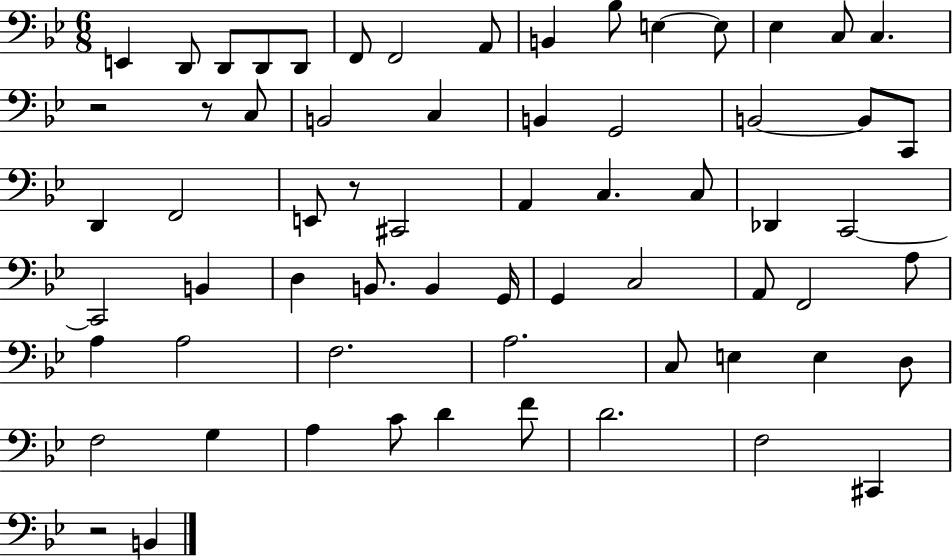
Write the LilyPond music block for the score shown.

{
  \clef bass
  \numericTimeSignature
  \time 6/8
  \key bes \major
  e,4 d,8 d,8 d,8 d,8 | f,8 f,2 a,8 | b,4 bes8 e4~ e8 | ees4 c8 c4. | \break r2 r8 c8 | b,2 c4 | b,4 g,2 | b,2~ b,8 c,8 | \break d,4 f,2 | e,8 r8 cis,2 | a,4 c4. c8 | des,4 c,2~ | \break c,2 b,4 | d4 b,8. b,4 g,16 | g,4 c2 | a,8 f,2 a8 | \break a4 a2 | f2. | a2. | c8 e4 e4 d8 | \break f2 g4 | a4 c'8 d'4 f'8 | d'2. | f2 cis,4 | \break r2 b,4 | \bar "|."
}